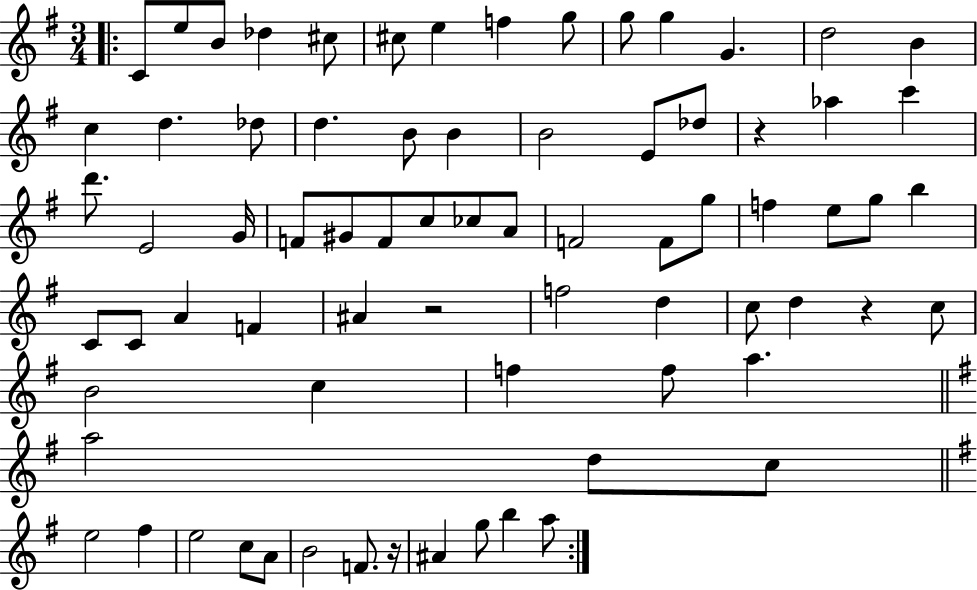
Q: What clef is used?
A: treble